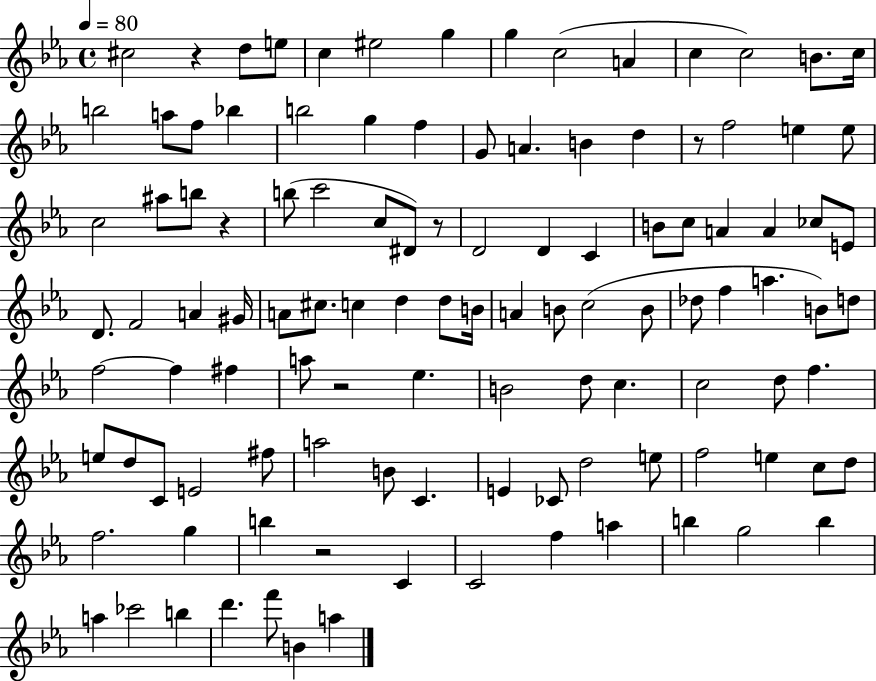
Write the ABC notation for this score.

X:1
T:
M:C
L:1/8
Q:1/4=80
K:Eb
^c4 z2 d =e | c2 ^e4 g2 | g2 (c4 =A2 | c2 c4) =B3/2 c/2 |
=b4 =a f _b2 | =b4 g2 f2 | G =A3 =B2 d2 | z f4 =e2 =e |
c4 ^a =b z2 | (=b c'4 c ^D) z | D4 D2 C2 | =B c =A2 =A2 _c =E |
D3/2 F4 =A2 ^G/2 | =A ^c3/2 =c2 d2 d =B/2 | =A2 =B (c4 =B | _d f2 =a3 =B) =d |
f4- f2 ^f2 | =a z4 e3 | =B4 d c3 | c4 d f3 |
=e d C =E4 ^f | =a4 =B C3 | =E2 _C d4 =e | f4 =e2 c d |
f6 g2 | =b2 z4 C2 | C4 f2 =a2 | =b2 g4 =b2 |
=a2 _c'4 =b2 | d'3 f' =B2 =a2 |]